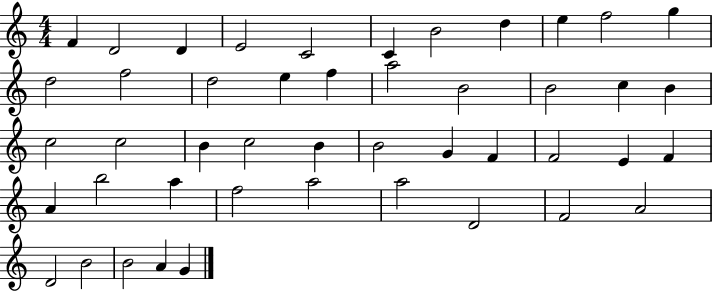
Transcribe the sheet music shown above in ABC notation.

X:1
T:
M:4/4
L:1/8
K:C
F2 D4 D2 | E4 C4 | C2 B4 d2 | e2 f4 g2 |
d4 f4 | d4 e2 f2 | a4 B4 | B4 c2 B2 |
c4 c4 | B2 c4 B2 | B4 G2 F2 | F4 E2 F2 |
A2 b4 a2 | f4 a4 | a4 D4 | F4 A4 |
D4 B4 | B4 A2 G2 |]